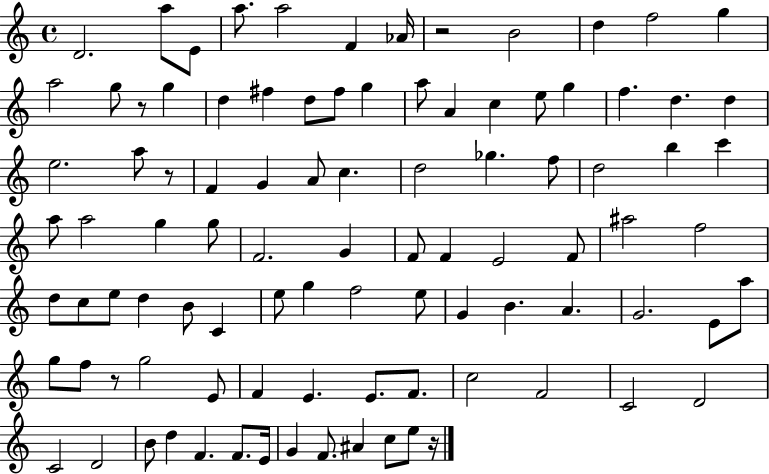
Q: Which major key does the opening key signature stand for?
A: C major